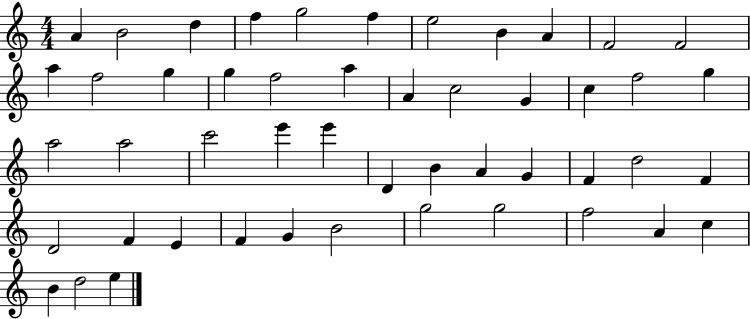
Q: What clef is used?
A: treble